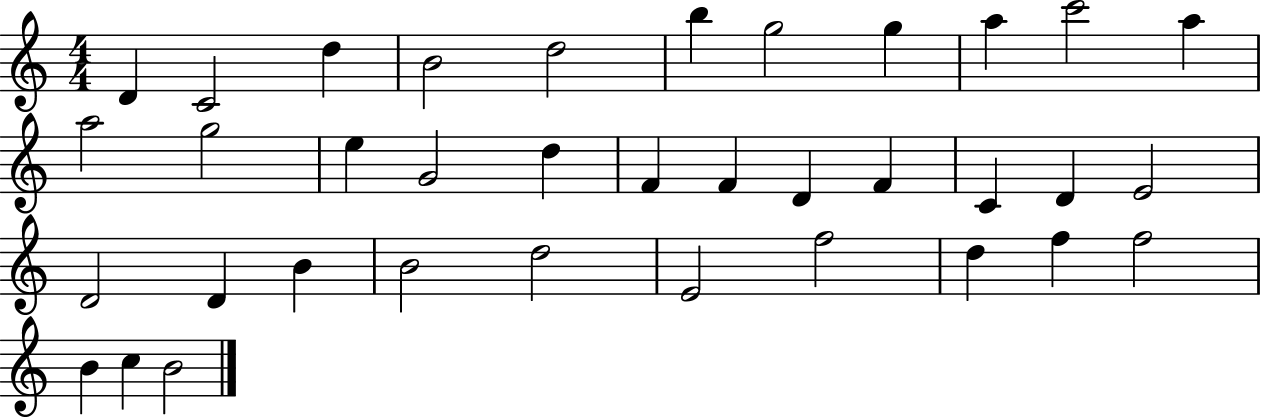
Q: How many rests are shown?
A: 0